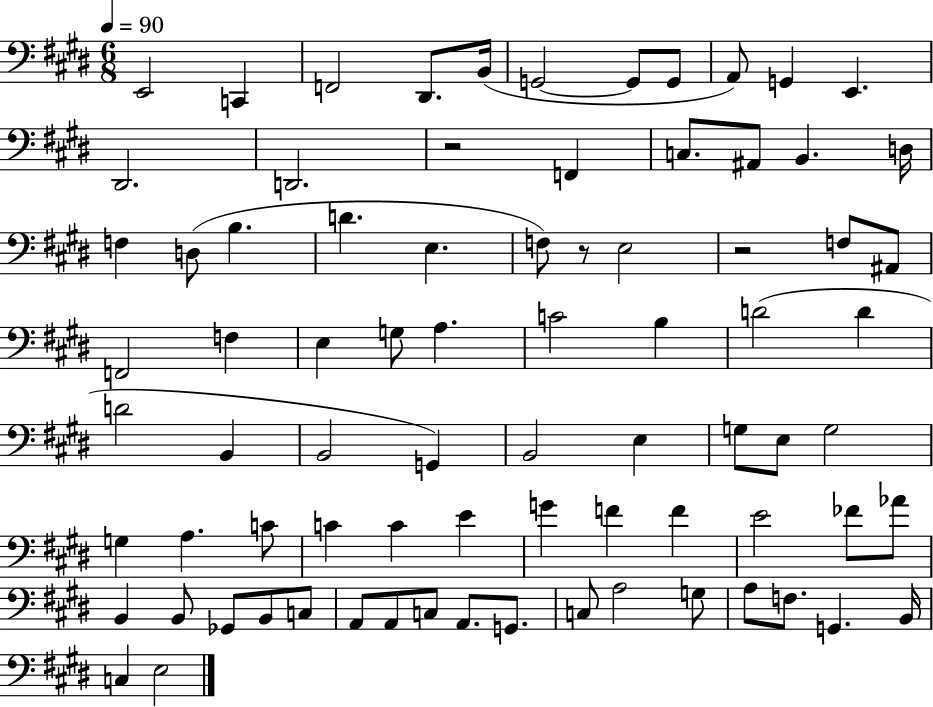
X:1
T:
M:6/8
L:1/8
Q:1/4=90
K:E clef=bass
E,,4 =C,,2 | =F,,4 D,,3/2 (B,,/2 | =G,,4- =G,, =G,, | A,,) =G,,2 E,,3 |
D,,6 | =D,,6 | z4 =F,,2 | =C,3/2 ^A,, B,,3 =D,/2 |
=F,2 (=D, B,3 | =D3 E,3 | =F,) z E,4 | z4 =F, ^A,, |
=F,,4 =F,2 | E,2 =G, A,3 | =C4 B,2 | (=D4 =D2 |
=D4 B,,2 | B,,4 =G,,2) | B,,4 E,2 | =G, E, =G,4 |
=G,2 A,3 =C | =C2 =C2 E2 | =G2 =F2 =F2 | E4 _F _A |
B,,2 B,, _G,, B,, =C, | A,, A,, =C, A,,3/2 =G,,3/2 | =C, A,4 =G, | A, =F,3/2 =G,,3 B,,/2 |
=C,2 E,4 |]